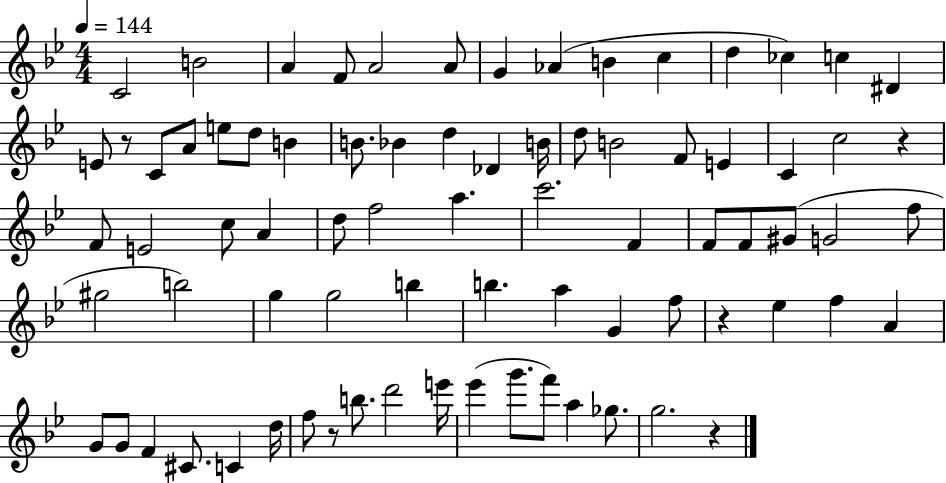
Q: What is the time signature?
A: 4/4